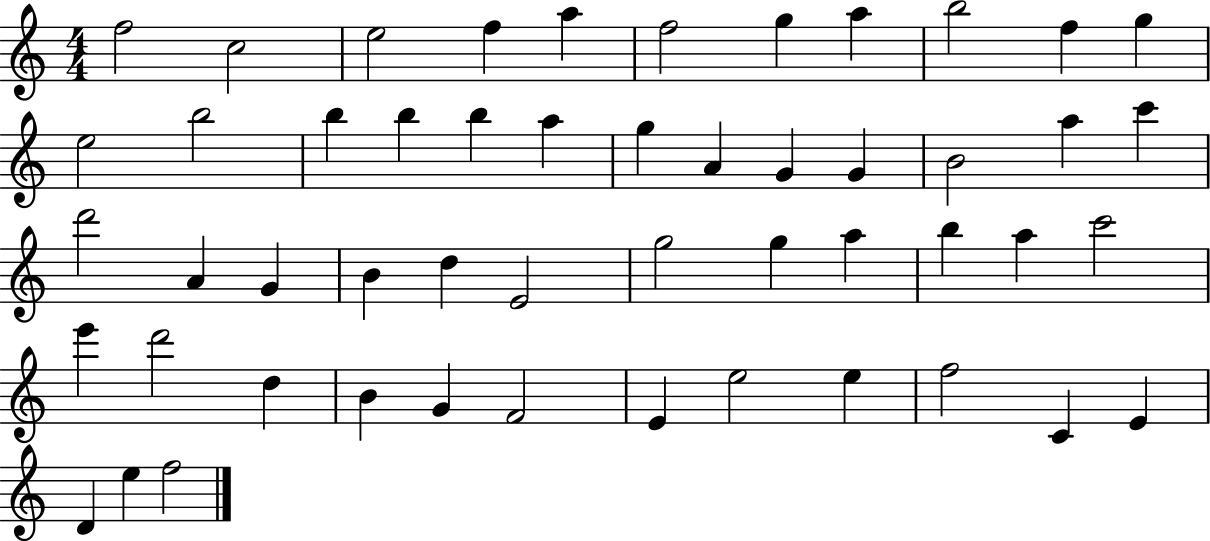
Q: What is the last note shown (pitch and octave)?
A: F5